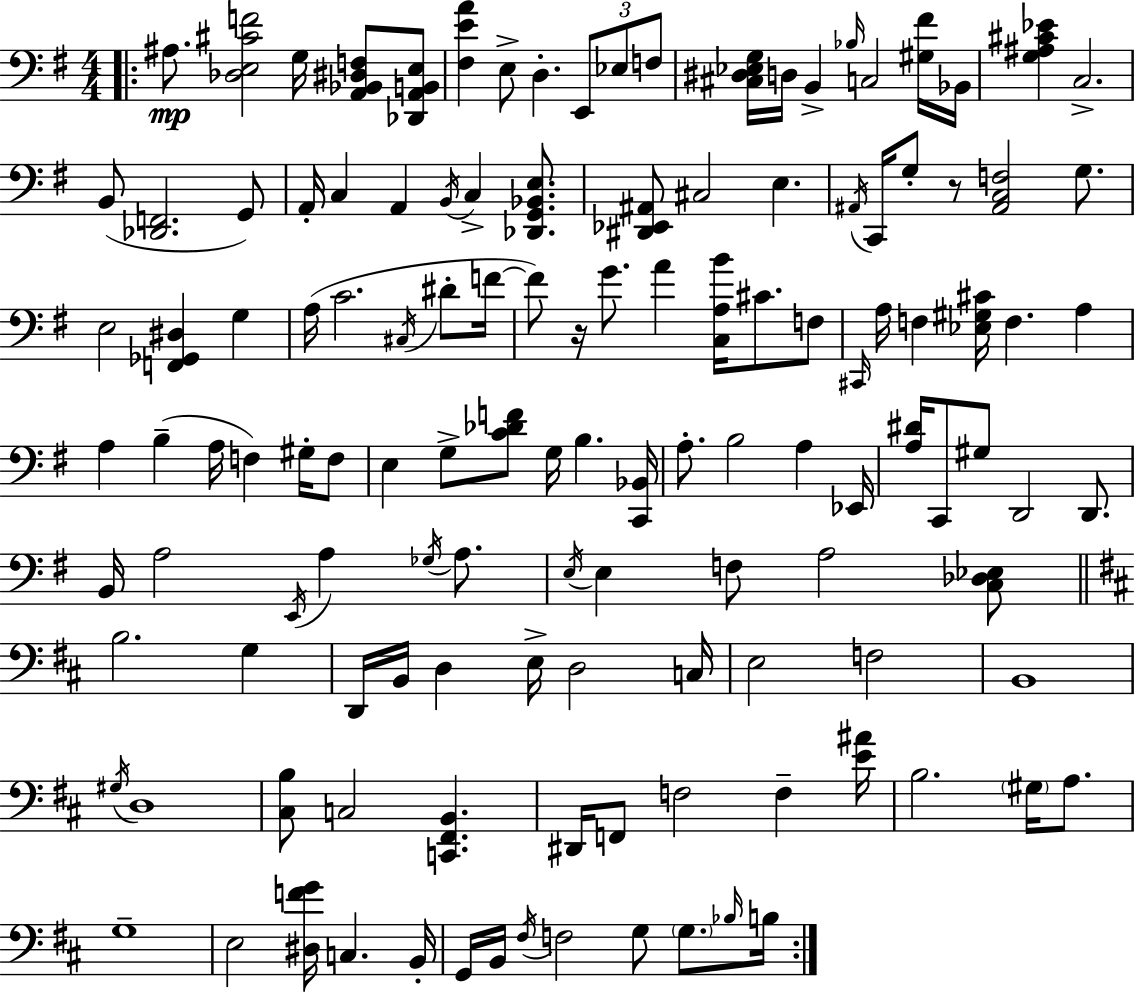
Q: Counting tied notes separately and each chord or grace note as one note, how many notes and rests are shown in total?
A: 128